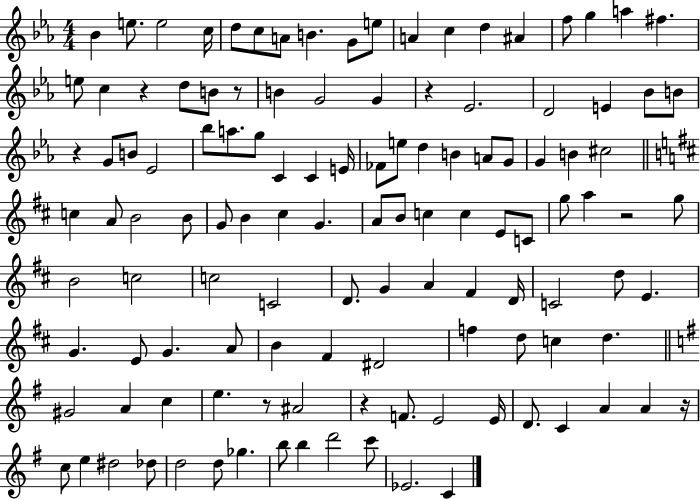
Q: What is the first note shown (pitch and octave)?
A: Bb4